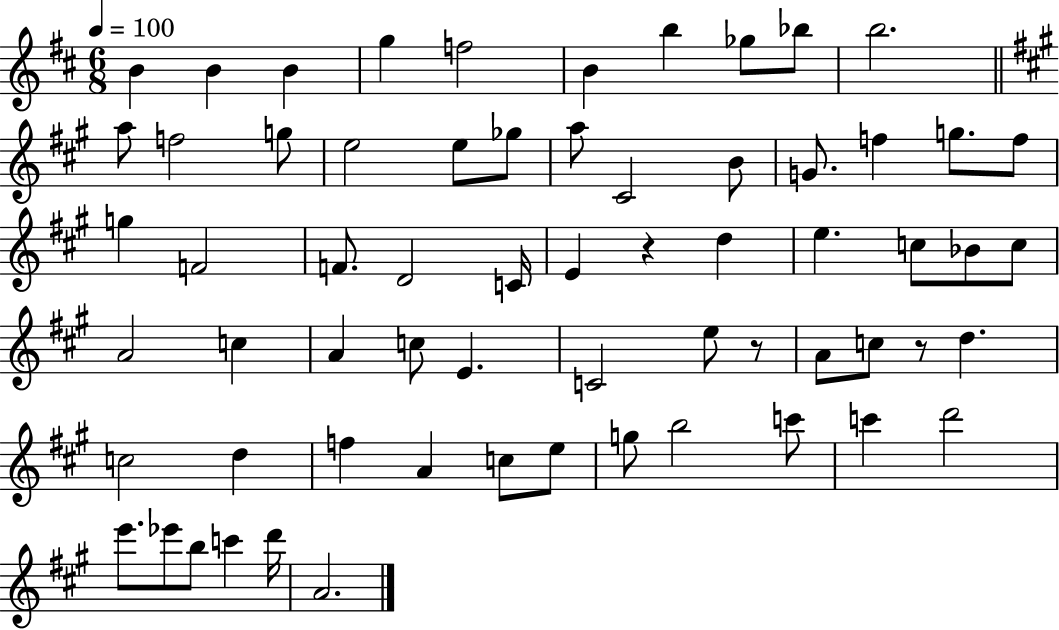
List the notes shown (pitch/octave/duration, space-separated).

B4/q B4/q B4/q G5/q F5/h B4/q B5/q Gb5/e Bb5/e B5/h. A5/e F5/h G5/e E5/h E5/e Gb5/e A5/e C#4/h B4/e G4/e. F5/q G5/e. F5/e G5/q F4/h F4/e. D4/h C4/s E4/q R/q D5/q E5/q. C5/e Bb4/e C5/e A4/h C5/q A4/q C5/e E4/q. C4/h E5/e R/e A4/e C5/e R/e D5/q. C5/h D5/q F5/q A4/q C5/e E5/e G5/e B5/h C6/e C6/q D6/h E6/e. Eb6/e B5/e C6/q D6/s A4/h.